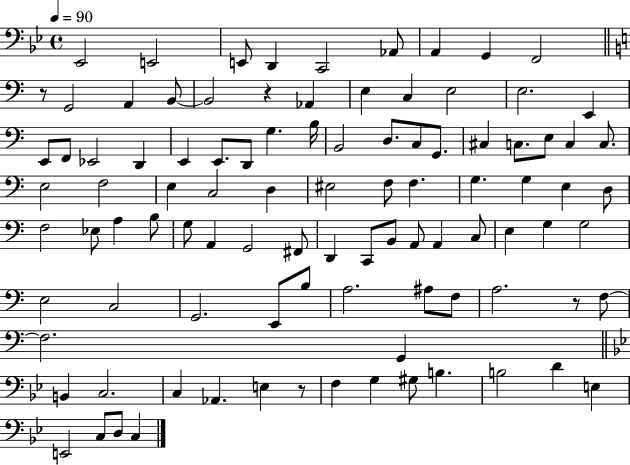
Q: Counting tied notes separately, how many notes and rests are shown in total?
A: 98